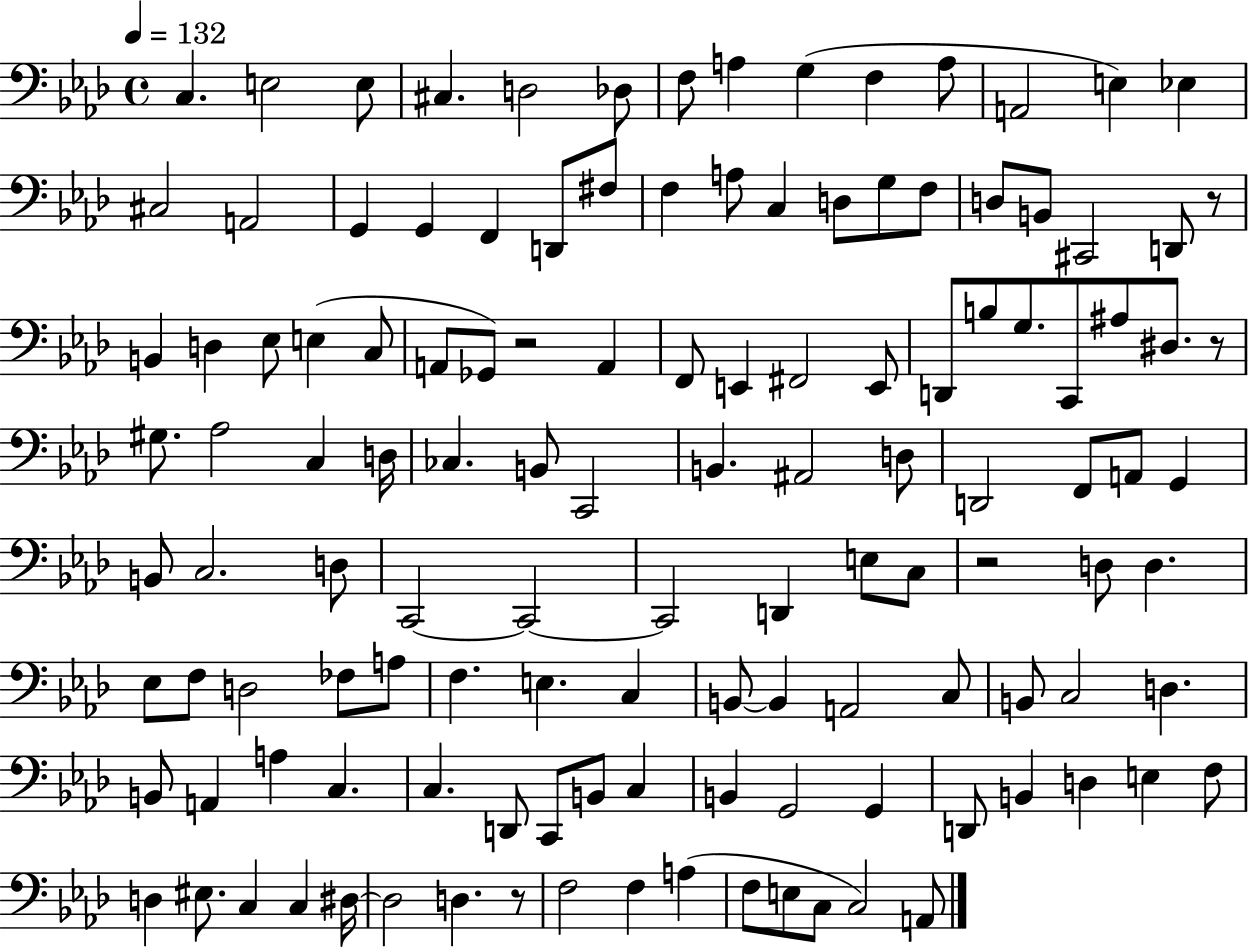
C3/q. E3/h E3/e C#3/q. D3/h Db3/e F3/e A3/q G3/q F3/q A3/e A2/h E3/q Eb3/q C#3/h A2/h G2/q G2/q F2/q D2/e F#3/e F3/q A3/e C3/q D3/e G3/e F3/e D3/e B2/e C#2/h D2/e R/e B2/q D3/q Eb3/e E3/q C3/e A2/e Gb2/e R/h A2/q F2/e E2/q F#2/h E2/e D2/e B3/e G3/e. C2/e A#3/e D#3/e. R/e G#3/e. Ab3/h C3/q D3/s Cb3/q. B2/e C2/h B2/q. A#2/h D3/e D2/h F2/e A2/e G2/q B2/e C3/h. D3/e C2/h C2/h C2/h D2/q E3/e C3/e R/h D3/e D3/q. Eb3/e F3/e D3/h Fb3/e A3/e F3/q. E3/q. C3/q B2/e B2/q A2/h C3/e B2/e C3/h D3/q. B2/e A2/q A3/q C3/q. C3/q. D2/e C2/e B2/e C3/q B2/q G2/h G2/q D2/e B2/q D3/q E3/q F3/e D3/q E#3/e. C3/q C3/q D#3/s D#3/h D3/q. R/e F3/h F3/q A3/q F3/e E3/e C3/e C3/h A2/e